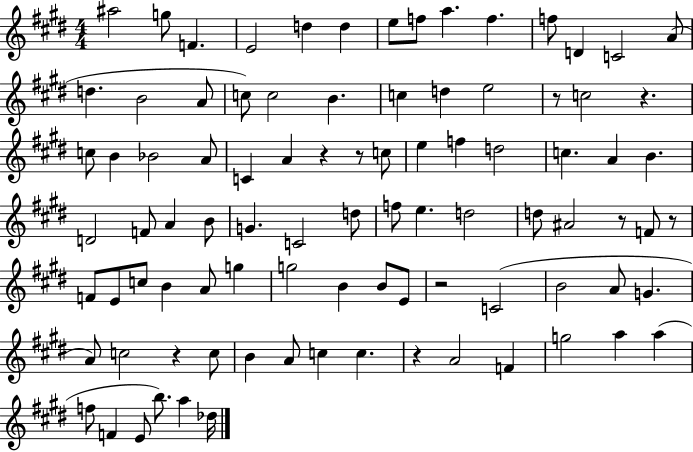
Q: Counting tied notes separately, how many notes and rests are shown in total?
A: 91